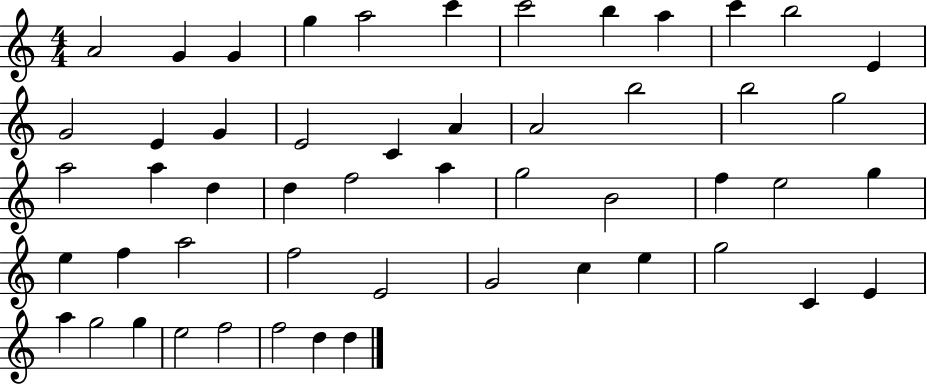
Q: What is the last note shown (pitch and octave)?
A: D5